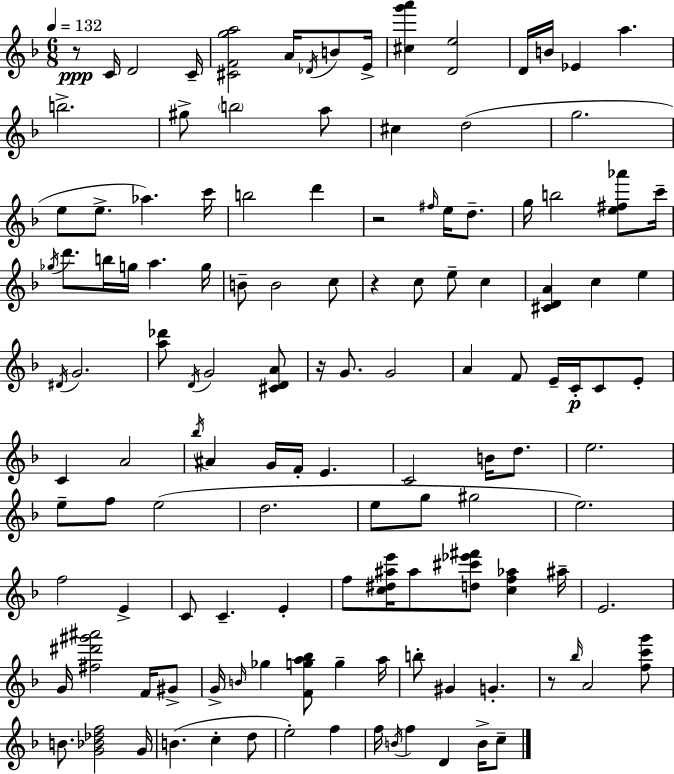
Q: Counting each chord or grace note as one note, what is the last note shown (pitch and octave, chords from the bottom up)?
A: C5